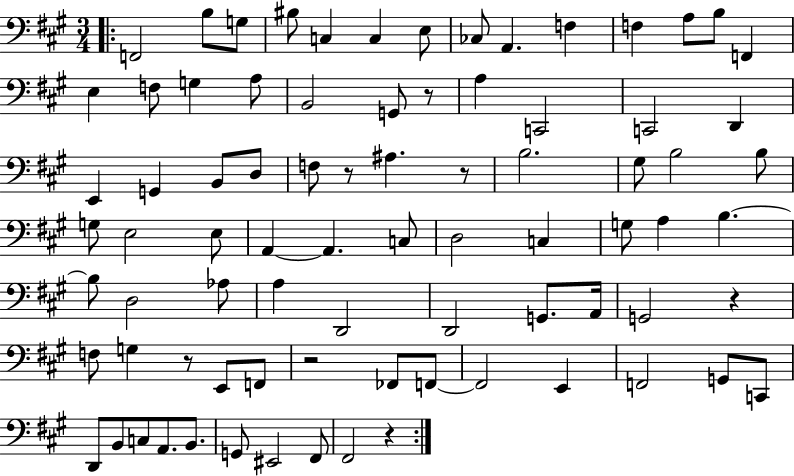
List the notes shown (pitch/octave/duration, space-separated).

F2/h B3/e G3/e B#3/e C3/q C3/q E3/e Cb3/e A2/q. F3/q F3/q A3/e B3/e F2/q E3/q F3/e G3/q A3/e B2/h G2/e R/e A3/q C2/h C2/h D2/q E2/q G2/q B2/e D3/e F3/e R/e A#3/q. R/e B3/h. G#3/e B3/h B3/e G3/e E3/h E3/e A2/q A2/q. C3/e D3/h C3/q G3/e A3/q B3/q. B3/e D3/h Ab3/e A3/q D2/h D2/h G2/e. A2/s G2/h R/q F3/e G3/q R/e E2/e F2/e R/h Fb2/e F2/e F2/h E2/q F2/h G2/e C2/e D2/e B2/e C3/e A2/e. B2/e. G2/e E#2/h F#2/e F#2/h R/q